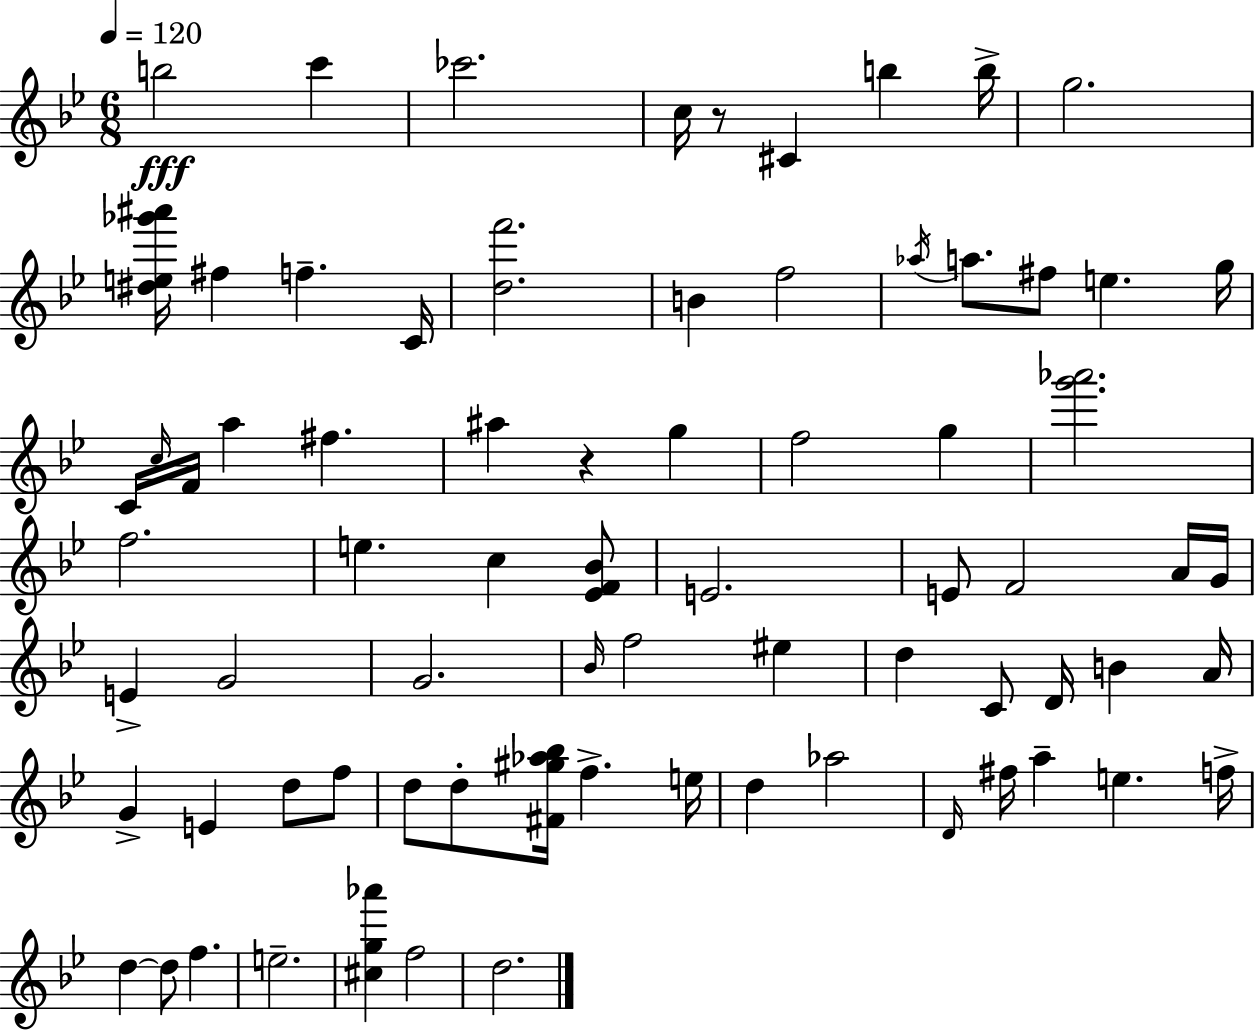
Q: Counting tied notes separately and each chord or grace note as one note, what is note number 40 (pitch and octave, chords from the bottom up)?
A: E4